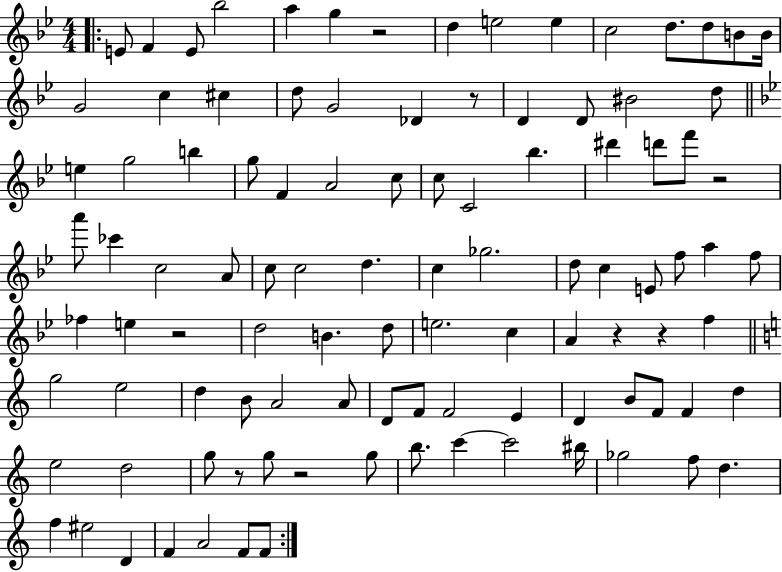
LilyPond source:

{
  \clef treble
  \numericTimeSignature
  \time 4/4
  \key bes \major
  \repeat volta 2 { \bar ".|:" e'8 f'4 e'8 bes''2 | a''4 g''4 r2 | d''4 e''2 e''4 | c''2 d''8. d''8 b'8 b'16 | \break g'2 c''4 cis''4 | d''8 g'2 des'4 r8 | d'4 d'8 bis'2 d''8 | \bar "||" \break \key g \minor e''4 g''2 b''4 | g''8 f'4 a'2 c''8 | c''8 c'2 bes''4. | dis'''4 d'''8 f'''8 r2 | \break a'''8 ces'''4 c''2 a'8 | c''8 c''2 d''4. | c''4 ges''2. | d''8 c''4 e'8 f''8 a''4 f''8 | \break fes''4 e''4 r2 | d''2 b'4. d''8 | e''2. c''4 | a'4 r4 r4 f''4 | \break \bar "||" \break \key a \minor g''2 e''2 | d''4 b'8 a'2 a'8 | d'8 f'8 f'2 e'4 | d'4 b'8 f'8 f'4 d''4 | \break e''2 d''2 | g''8 r8 g''8 r2 g''8 | b''8. c'''4~ c'''2 bis''16 | ges''2 f''8 d''4. | \break f''4 eis''2 d'4 | f'4 a'2 f'8 f'8 | }
}